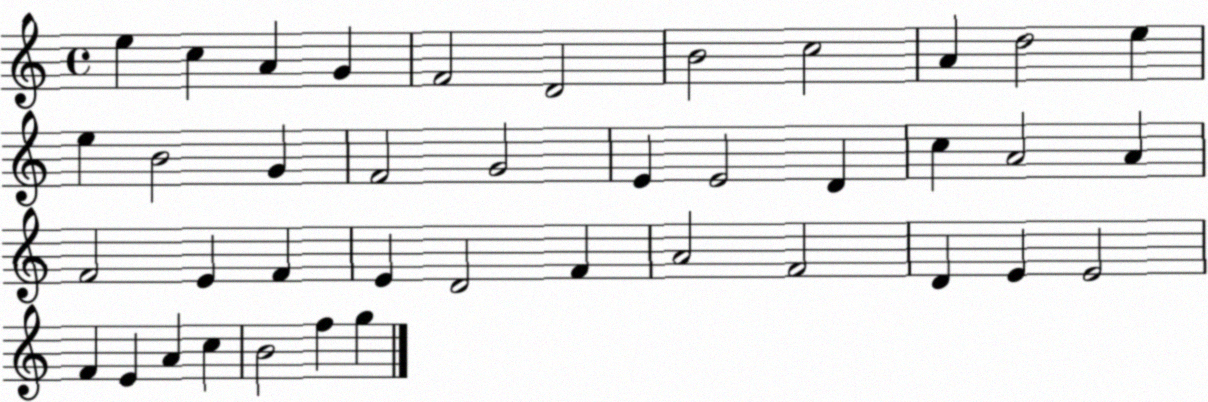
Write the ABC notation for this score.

X:1
T:
M:C
L:1/8
K:C
e2 c2 A2 G2 | F4 D4 | B4 c4 | A2 d4 e2 |
e2 B4 G2 | F4 G4 | E2 E4 D2 | c2 A4 A2 |
F4 E2 F2 | E2 D4 F2 | A4 F4 | D2 E2 E4 |
F2 E2 A2 c2 | B4 f2 g2 |]